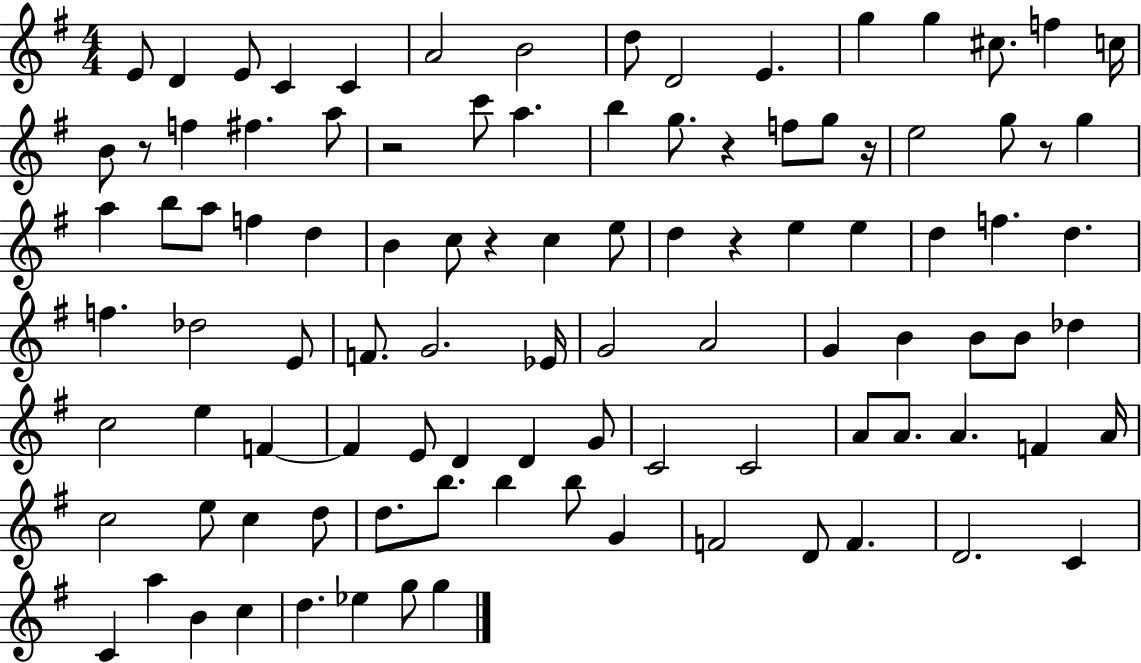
E4/e D4/q E4/e C4/q C4/q A4/h B4/h D5/e D4/h E4/q. G5/q G5/q C#5/e. F5/q C5/s B4/e R/e F5/q F#5/q. A5/e R/h C6/e A5/q. B5/q G5/e. R/q F5/e G5/e R/s E5/h G5/e R/e G5/q A5/q B5/e A5/e F5/q D5/q B4/q C5/e R/q C5/q E5/e D5/q R/q E5/q E5/q D5/q F5/q. D5/q. F5/q. Db5/h E4/e F4/e. G4/h. Eb4/s G4/h A4/h G4/q B4/q B4/e B4/e Db5/q C5/h E5/q F4/q F4/q E4/e D4/q D4/q G4/e C4/h C4/h A4/e A4/e. A4/q. F4/q A4/s C5/h E5/e C5/q D5/e D5/e. B5/e. B5/q B5/e G4/q F4/h D4/e F4/q. D4/h. C4/q C4/q A5/q B4/q C5/q D5/q. Eb5/q G5/e G5/q